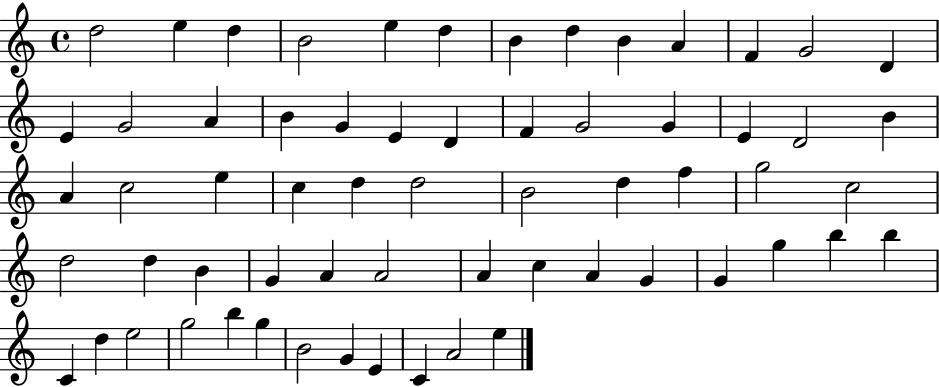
X:1
T:
M:C
L:1/8
K:C
d4 e2 d2 | B4 e2 d2 | B2 d2 B2 A2 | F2 G4 D2 |
E2 G4 A2 | B2 G2 E2 D2 | F2 G4 G2 | E2 D4 B2 |
A2 c4 e2 | c2 d2 d4 | B4 d2 f2 | g4 c4 |
d4 d2 B2 | G2 A2 A4 | A2 c2 A2 G2 | G2 g2 b2 b2 |
C2 d2 e4 | g4 b2 g2 | B4 G2 E2 | C2 A4 e2 |]